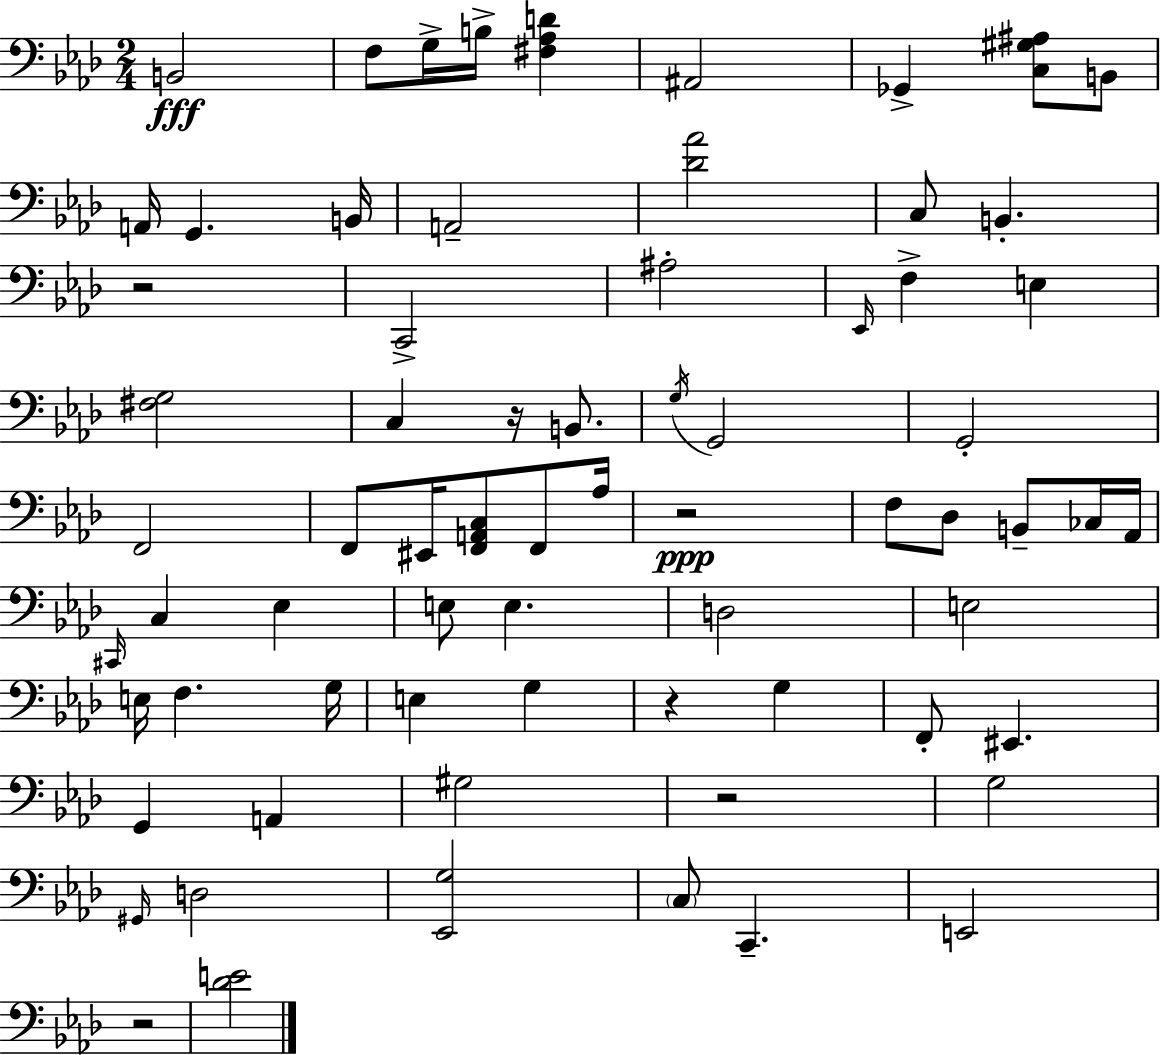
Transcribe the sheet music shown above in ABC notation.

X:1
T:
M:2/4
L:1/8
K:Ab clef=bass
!fff!=B,,4 | F, !accent!G,/2 !accent!=B,/2 [^F,A,=D]2 | ^A,,4 | !accent!_G,,2 [C,^G,^A,] =B,, |
=A,,/2 G,,3 =B,,/2 | !tenuto!=A,,4 | [DA]4 | C, .=B,,3 |
z4 | !accent!C,,4 | .^A,4 | {E,,/2} !accent!F,2 =E,2 |
[^F,G,]4 | C,2 z/2 =B,,3/2 | {/G,/2} G,,4 | .G,,4 |
F,,4 | F,, ^E,,/2 [F,,=A,,C,] F,, _A,/2 | !ppp!z4 | F, D, !tenuto!=B,, _C,/2 A,,/2 |
{^C,,/2} =C,2 E,2 | =E, =E,3 | =D,4 | =E,4 |
=E,/2 F,3 G,/2 | =E,2 G,2 | z2 G,2 | .F,, ^E,,3 |
G,,2 =A,,2 | ^G,4 | z4 | G,4 |
{^G,,/2} =D,4 | [E,,G,]4 | C, !tenuto!C,,3 | =E,,4 |
z4 | [D=E]4 |]